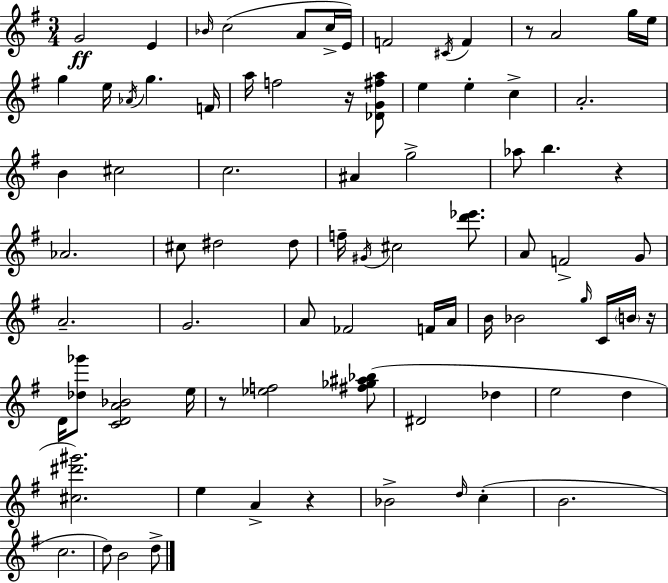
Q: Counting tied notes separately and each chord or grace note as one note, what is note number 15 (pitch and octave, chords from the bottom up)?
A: E5